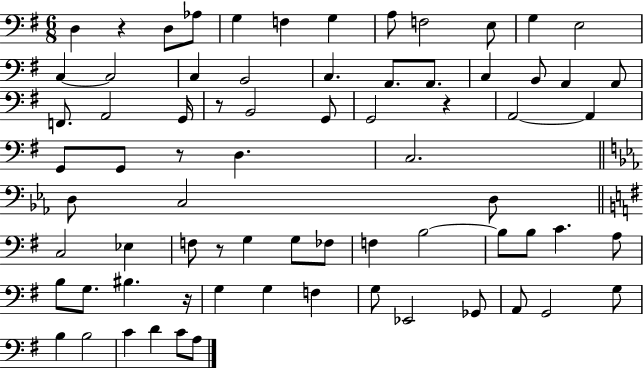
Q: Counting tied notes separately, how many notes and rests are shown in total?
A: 73